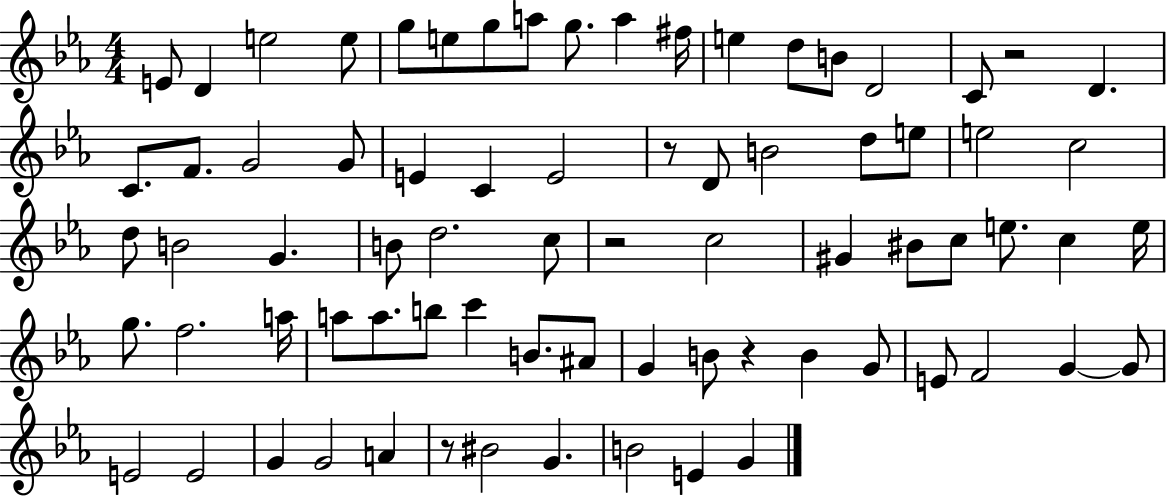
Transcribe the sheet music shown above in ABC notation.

X:1
T:
M:4/4
L:1/8
K:Eb
=E D2 =e4 =e | g =e g =a g3/2 =a2 ^f/2 | =e2 d =B D4 | C z4 D3 |
C3/2 F3/2 G4 G | =E2 C2 =E4 | z D =B4 d =e | =e4 c4 |
d =B4 G3 | =B d6 c | z4 c4 | ^G2 ^B c =e3/2 c2 =e/2 |
g3/2 f6 =a/2 | =a =a3/2 =b c'2 =B3/2 ^A | G2 =B z2 =B2 G | =E F4 G2- G |
=E4 =E4 | G2 G4 =A2 | z ^B4 G3 | =B4 =E2 G2 |]